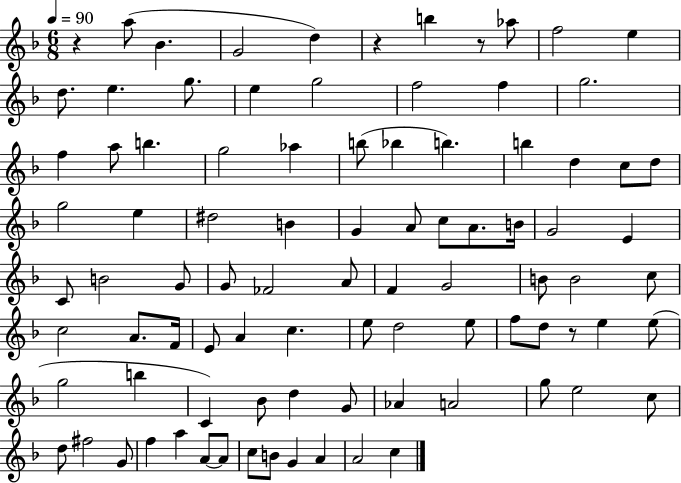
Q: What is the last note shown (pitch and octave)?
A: C5